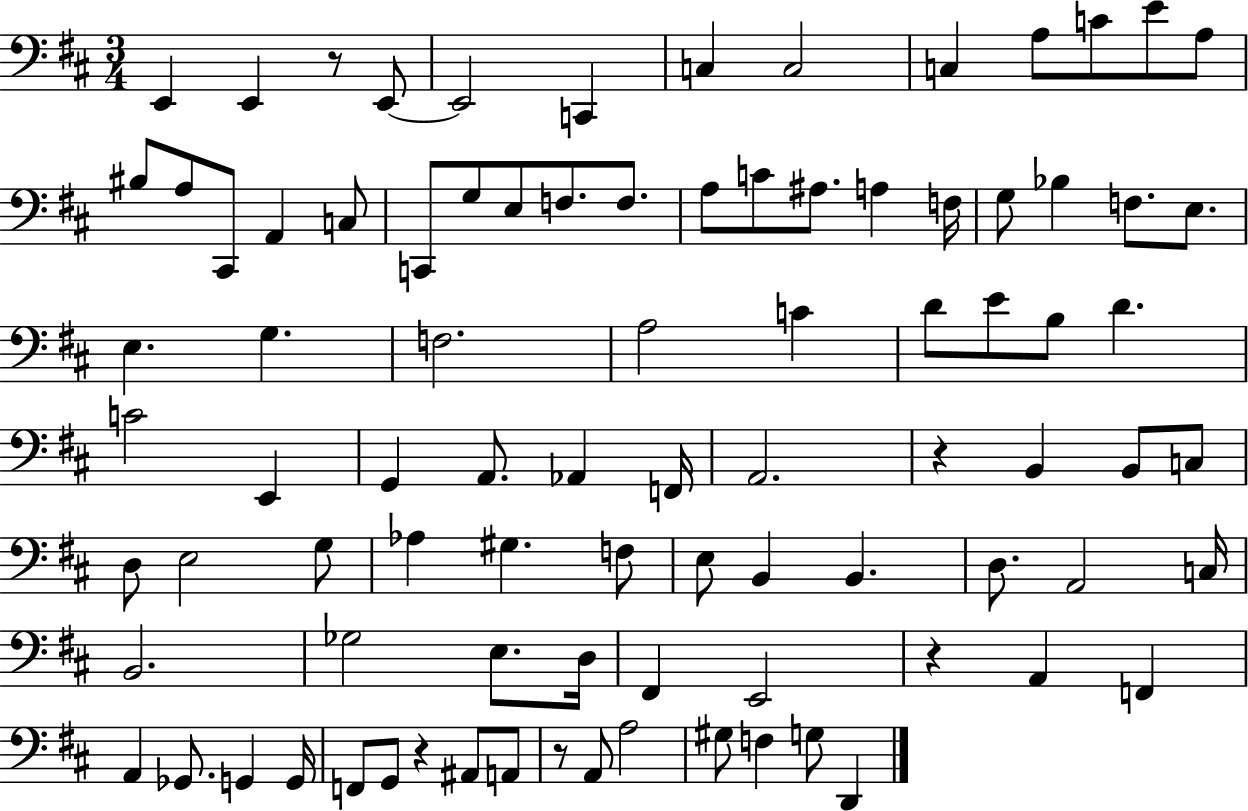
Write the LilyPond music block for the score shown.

{
  \clef bass
  \numericTimeSignature
  \time 3/4
  \key d \major
  e,4 e,4 r8 e,8~ | e,2 c,4 | c4 c2 | c4 a8 c'8 e'8 a8 | \break bis8 a8 cis,8 a,4 c8 | c,8 g8 e8 f8. f8. | a8 c'8 ais8. a4 f16 | g8 bes4 f8. e8. | \break e4. g4. | f2. | a2 c'4 | d'8 e'8 b8 d'4. | \break c'2 e,4 | g,4 a,8. aes,4 f,16 | a,2. | r4 b,4 b,8 c8 | \break d8 e2 g8 | aes4 gis4. f8 | e8 b,4 b,4. | d8. a,2 c16 | \break b,2. | ges2 e8. d16 | fis,4 e,2 | r4 a,4 f,4 | \break a,4 ges,8. g,4 g,16 | f,8 g,8 r4 ais,8 a,8 | r8 a,8 a2 | gis8 f4 g8 d,4 | \break \bar "|."
}